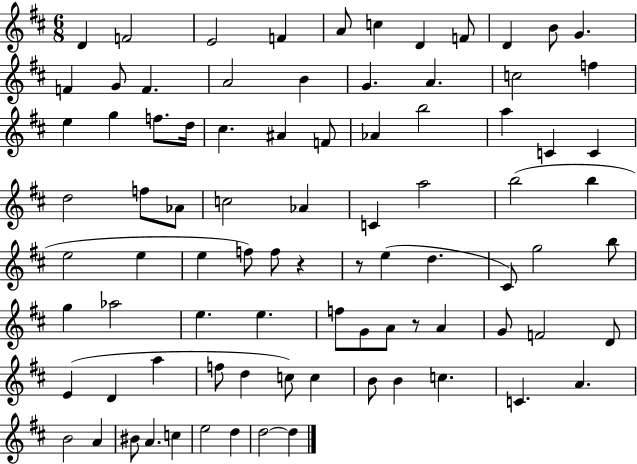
D4/q F4/h E4/h F4/q A4/e C5/q D4/q F4/e D4/q B4/e G4/q. F4/q G4/e F4/q. A4/h B4/q G4/q. A4/q. C5/h F5/q E5/q G5/q F5/e. D5/s C#5/q. A#4/q F4/e Ab4/q B5/h A5/q C4/q C4/q D5/h F5/e Ab4/e C5/h Ab4/q C4/q A5/h B5/h B5/q E5/h E5/q E5/q F5/e F5/e R/q R/e E5/q D5/q. C#4/e G5/h B5/e G5/q Ab5/h E5/q. E5/q. F5/e G4/e A4/e R/e A4/q G4/e F4/h D4/e E4/q D4/q A5/q F5/e D5/q C5/e C5/q B4/e B4/q C5/q. C4/q. A4/q. B4/h A4/q B#4/e A4/q. C5/q E5/h D5/q D5/h D5/q